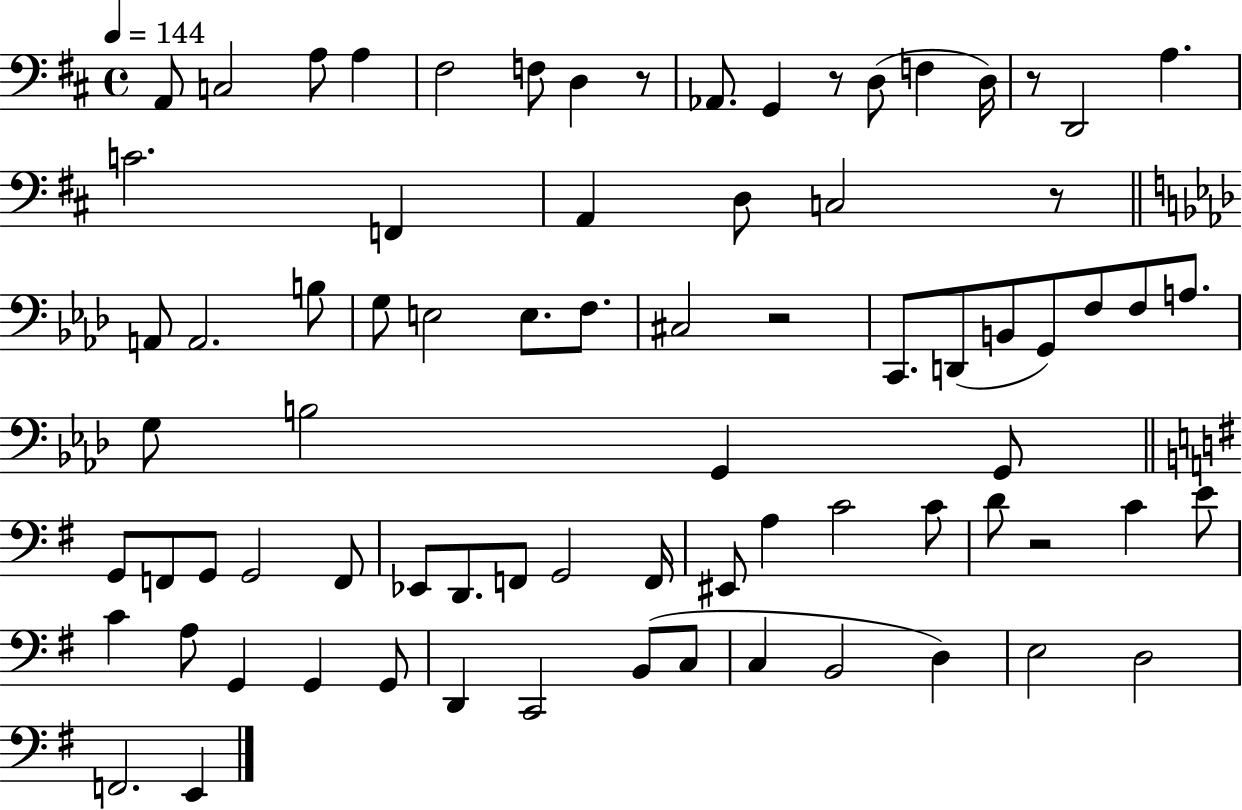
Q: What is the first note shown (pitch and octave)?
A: A2